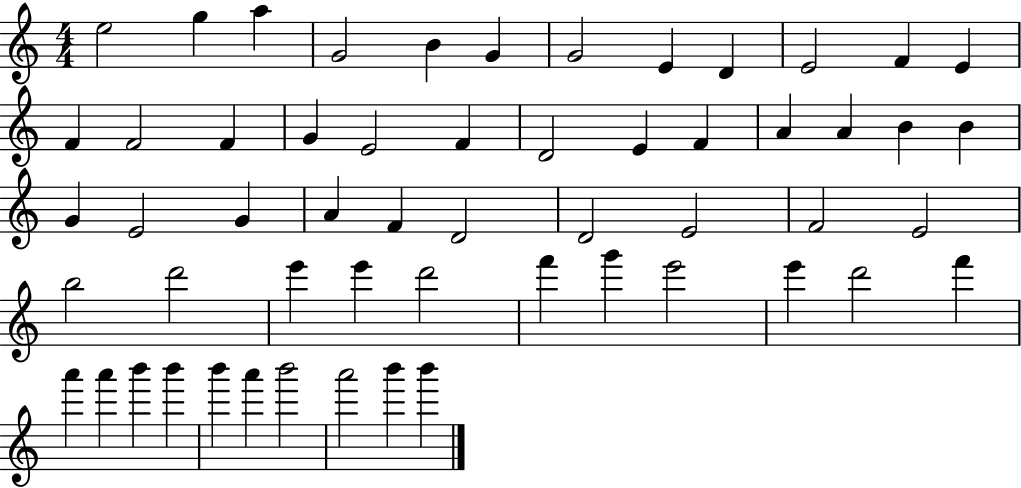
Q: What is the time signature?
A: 4/4